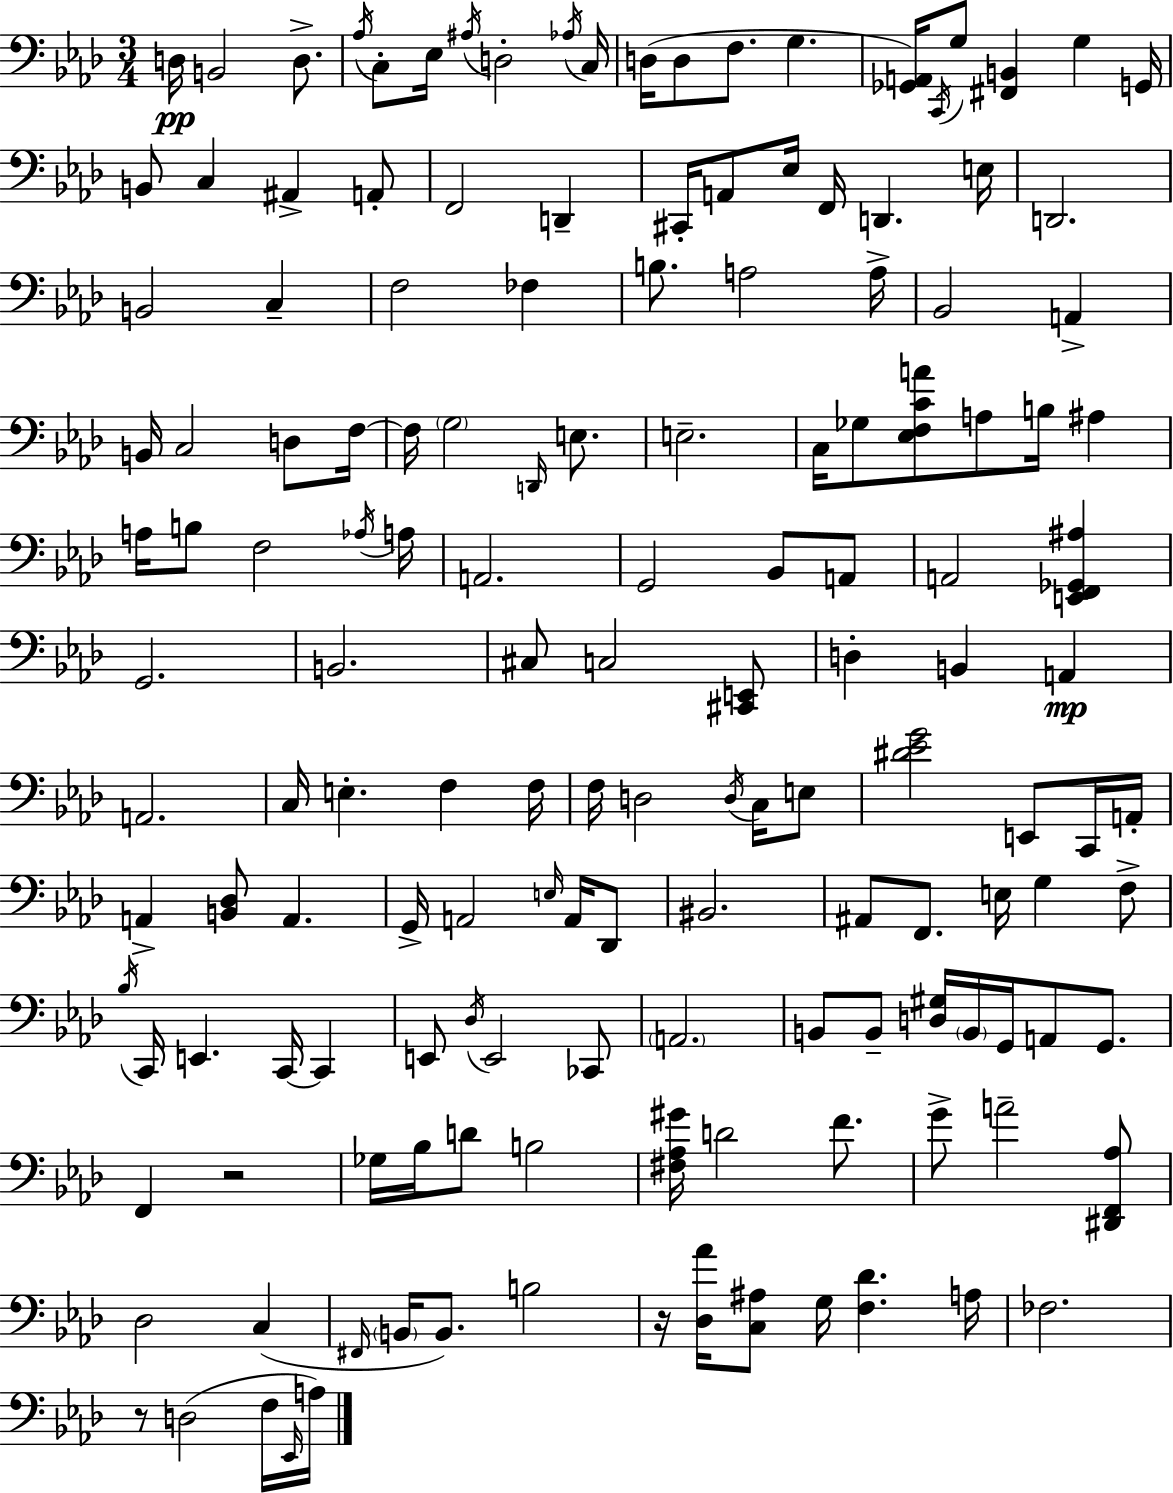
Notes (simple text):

D3/s B2/h D3/e. {Ab3/s} C3/e Eb3/s {A#3/s} D3/h {Ab3/s} C3/s D3/s D3/e F3/e. G3/q. [Gb2,A2]/s {C2/s} G3/e [F#2,B2]/q G3/q G2/s B2/e C3/q A#2/q A2/e F2/h D2/q C#2/s A2/e Eb3/s F2/s D2/q. E3/s D2/h. B2/h C3/q F3/h Fb3/q B3/e. A3/h A3/s Bb2/h A2/q B2/s C3/h D3/e F3/s F3/s G3/h {D2/s} E3/e. E3/h. C3/s Gb3/e [Eb3,F3,C4,A4]/e A3/e B3/s A#3/q A3/s B3/e F3/h {Ab3/s} A3/s A2/h. G2/h Bb2/e A2/e A2/h [E2,F2,Gb2,A#3]/q G2/h. B2/h. C#3/e C3/h [C#2,E2]/e D3/q B2/q A2/q A2/h. C3/s E3/q. F3/q F3/s F3/s D3/h {D3/s} C3/s E3/e [D#4,Eb4,G4]/h E2/e C2/s A2/s A2/q [B2,Db3]/e A2/q. G2/s A2/h {E3/s} A2/s Db2/e B#2/h. A#2/e F2/e. E3/s G3/q F3/e {Bb3/s} C2/s E2/q. C2/s C2/q E2/e {Db3/s} E2/h Cb2/e A2/h. B2/e B2/e [D3,G#3]/s B2/s G2/s A2/e G2/e. F2/q R/h Gb3/s Bb3/s D4/e B3/h [F#3,Ab3,G#4]/s D4/h F4/e. G4/e A4/h [D#2,F2,Ab3]/e Db3/h C3/q {F#2/s} B2/s B2/e. B3/h R/s [Db3,Ab4]/s [C3,A#3]/e G3/s [F3,Db4]/q. A3/s Fb3/h. R/e D3/h F3/s {Eb2/s} A3/s